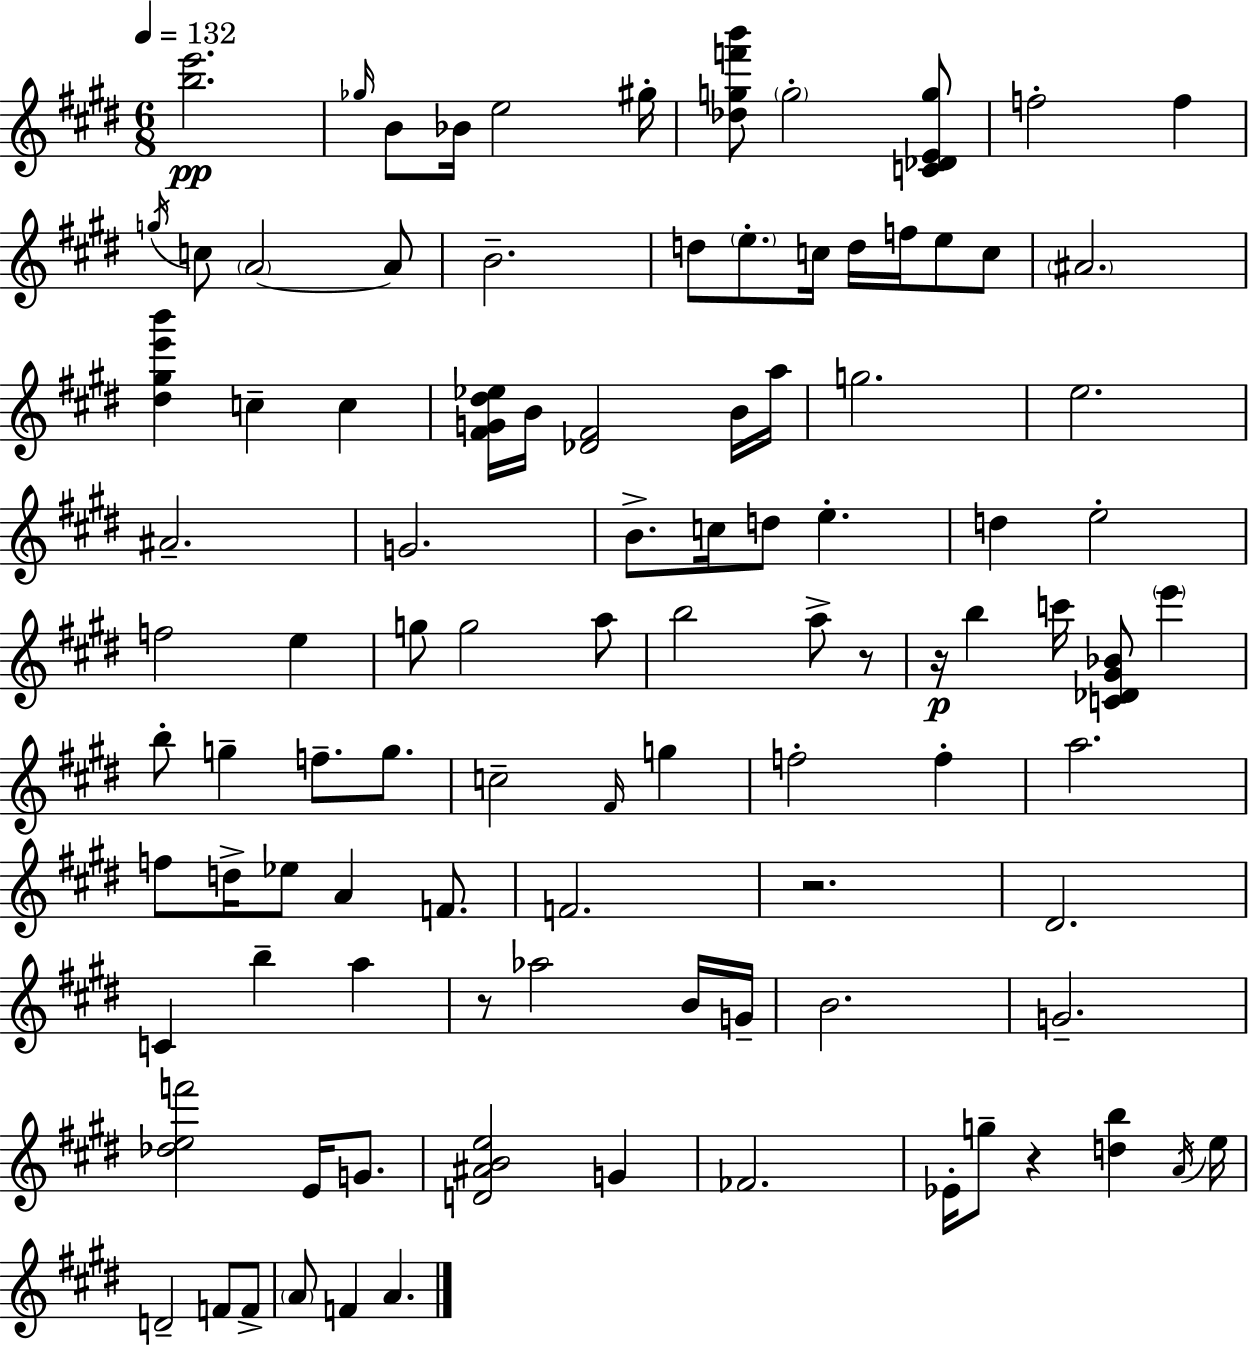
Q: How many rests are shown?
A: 5